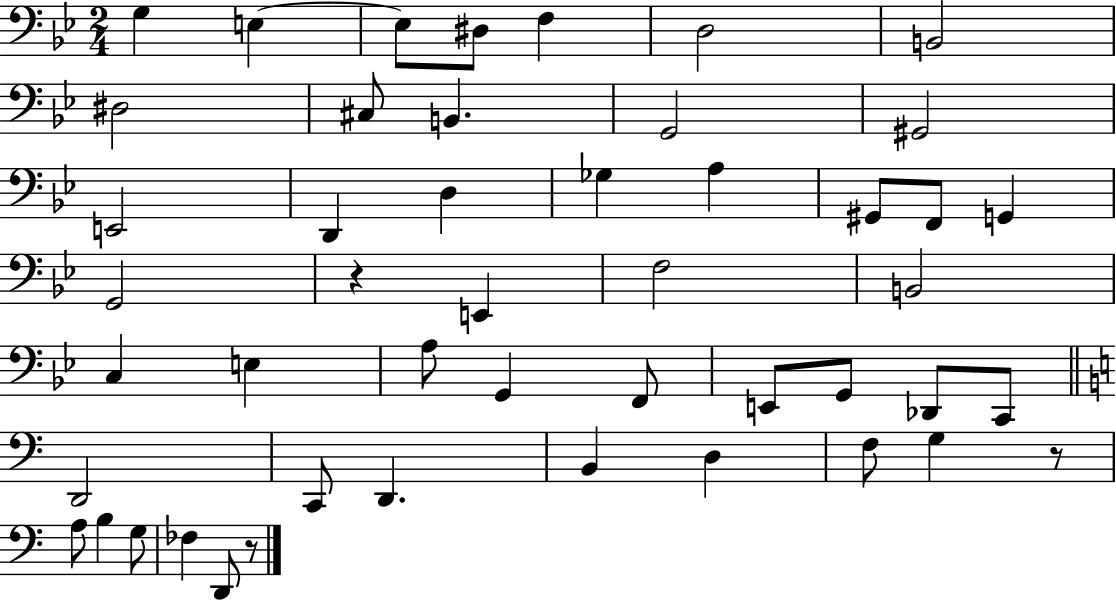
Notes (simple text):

G3/q E3/q E3/e D#3/e F3/q D3/h B2/h D#3/h C#3/e B2/q. G2/h G#2/h E2/h D2/q D3/q Gb3/q A3/q G#2/e F2/e G2/q G2/h R/q E2/q F3/h B2/h C3/q E3/q A3/e G2/q F2/e E2/e G2/e Db2/e C2/e D2/h C2/e D2/q. B2/q D3/q F3/e G3/q R/e A3/e B3/q G3/e Fb3/q D2/e R/e